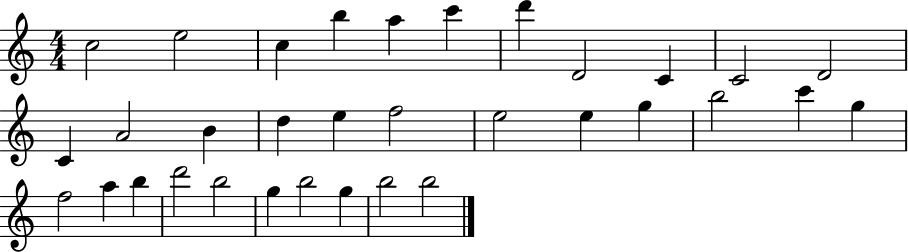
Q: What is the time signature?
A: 4/4